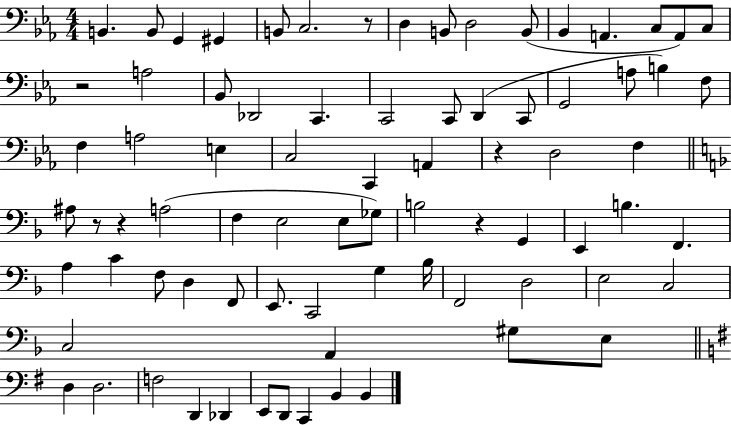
B2/q. B2/e G2/q G#2/q B2/e C3/h. R/e D3/q B2/e D3/h B2/e Bb2/q A2/q. C3/e A2/e C3/e R/h A3/h Bb2/e Db2/h C2/q. C2/h C2/e D2/q C2/e G2/h A3/e B3/q F3/e F3/q A3/h E3/q C3/h C2/q A2/q R/q D3/h F3/q A#3/e R/e R/q A3/h F3/q E3/h E3/e Gb3/e B3/h R/q G2/q E2/q B3/q. F2/q. A3/q C4/q F3/e D3/q F2/e E2/e. C2/h G3/q Bb3/s F2/h D3/h E3/h C3/h C3/h A2/q G#3/e E3/e D3/q D3/h. F3/h D2/q Db2/q E2/e D2/e C2/q B2/q B2/q